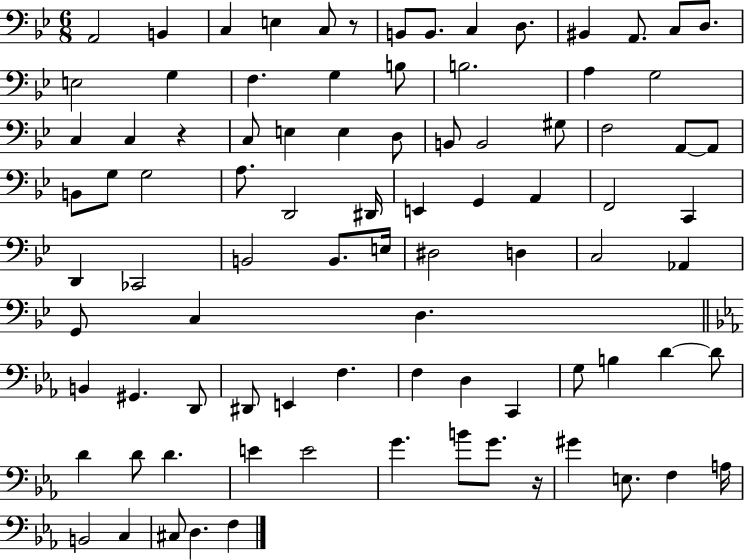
A2/h B2/q C3/q E3/q C3/e R/e B2/e B2/e. C3/q D3/e. B#2/q A2/e. C3/e D3/e. E3/h G3/q F3/q. G3/q B3/e B3/h. A3/q G3/h C3/q C3/q R/q C3/e E3/q E3/q D3/e B2/e B2/h G#3/e F3/h A2/e A2/e B2/e G3/e G3/h A3/e. D2/h D#2/s E2/q G2/q A2/q F2/h C2/q D2/q Cb2/h B2/h B2/e. E3/s D#3/h D3/q C3/h Ab2/q G2/e C3/q D3/q. B2/q G#2/q. D2/e D#2/e E2/q F3/q. F3/q D3/q C2/q G3/e B3/q D4/q D4/e D4/q D4/e D4/q. E4/q E4/h G4/q. B4/e G4/e. R/s G#4/q E3/e. F3/q A3/s B2/h C3/q C#3/e D3/q. F3/q